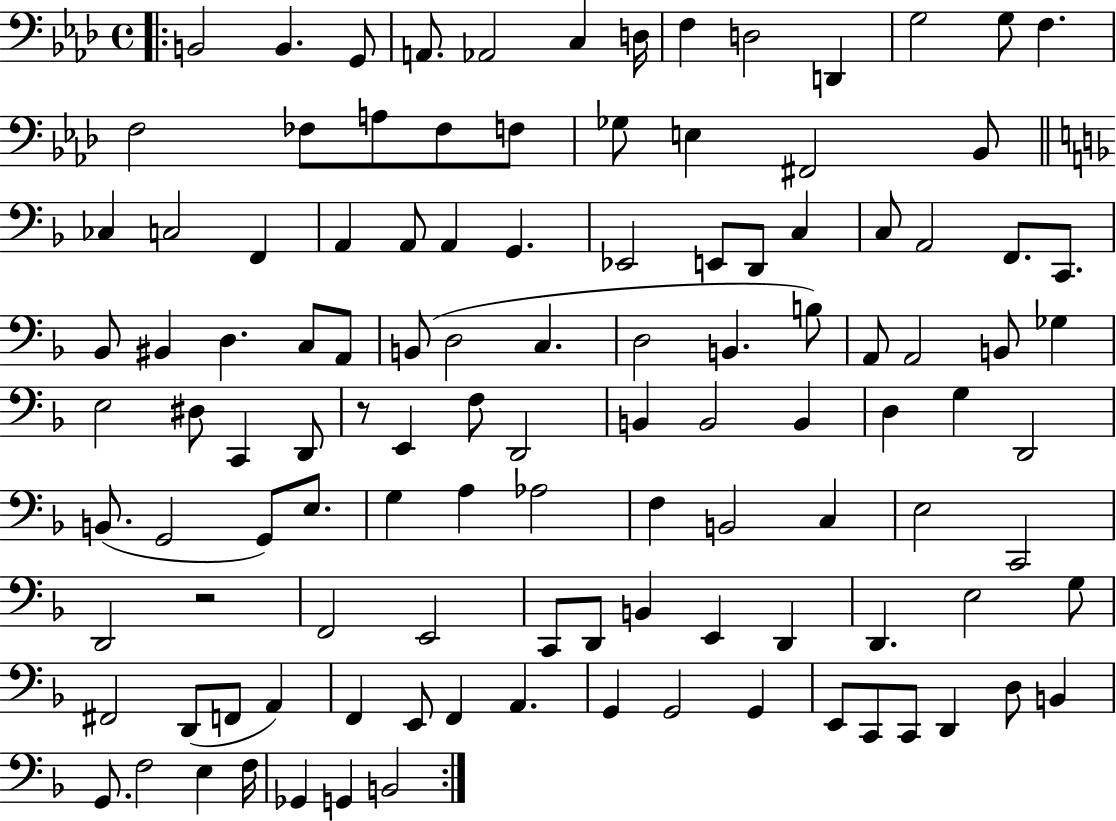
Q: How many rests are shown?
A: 2